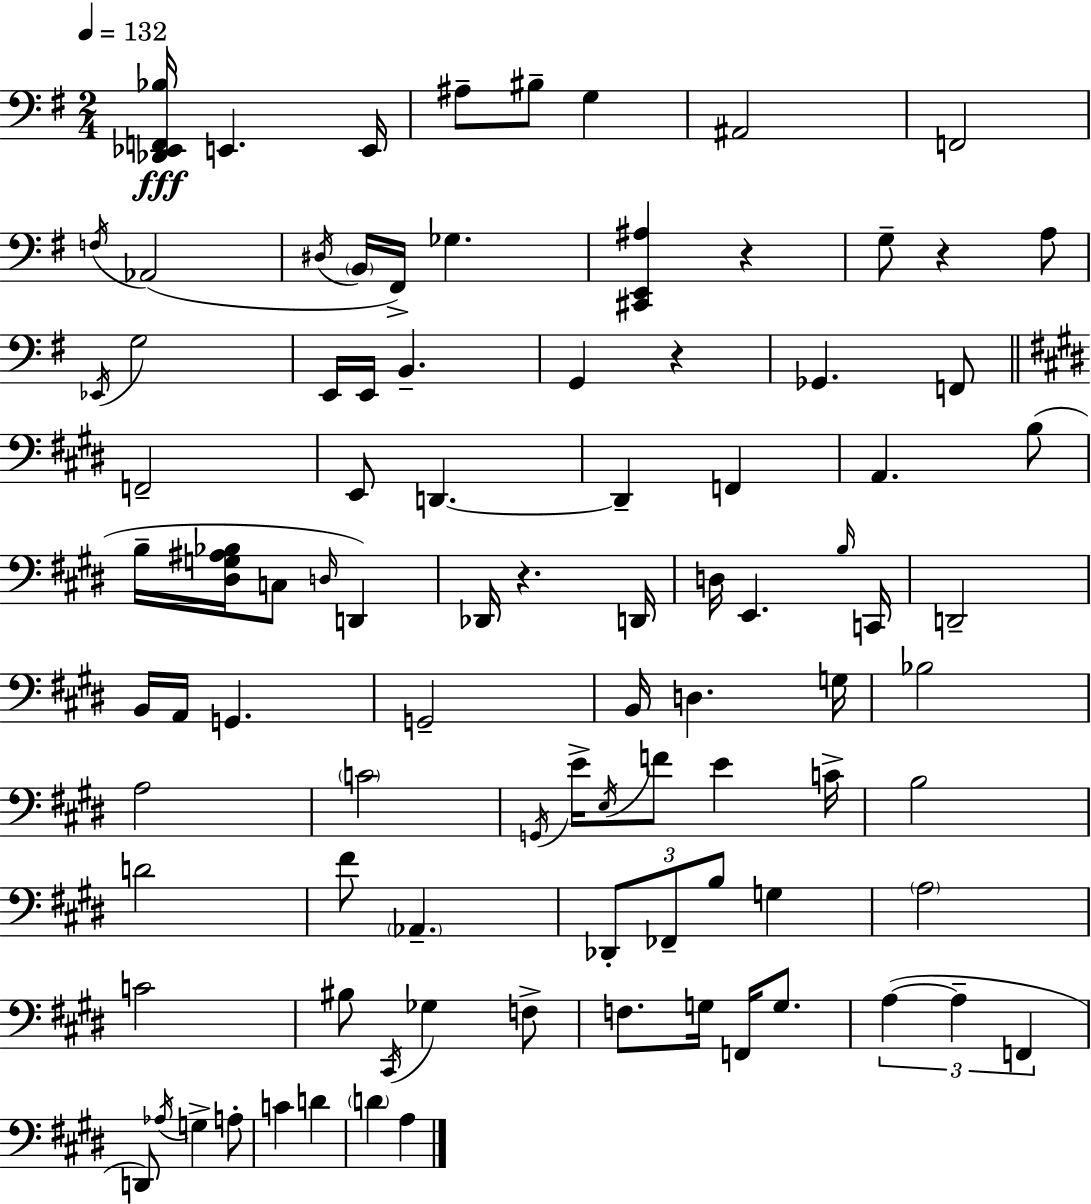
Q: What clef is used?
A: bass